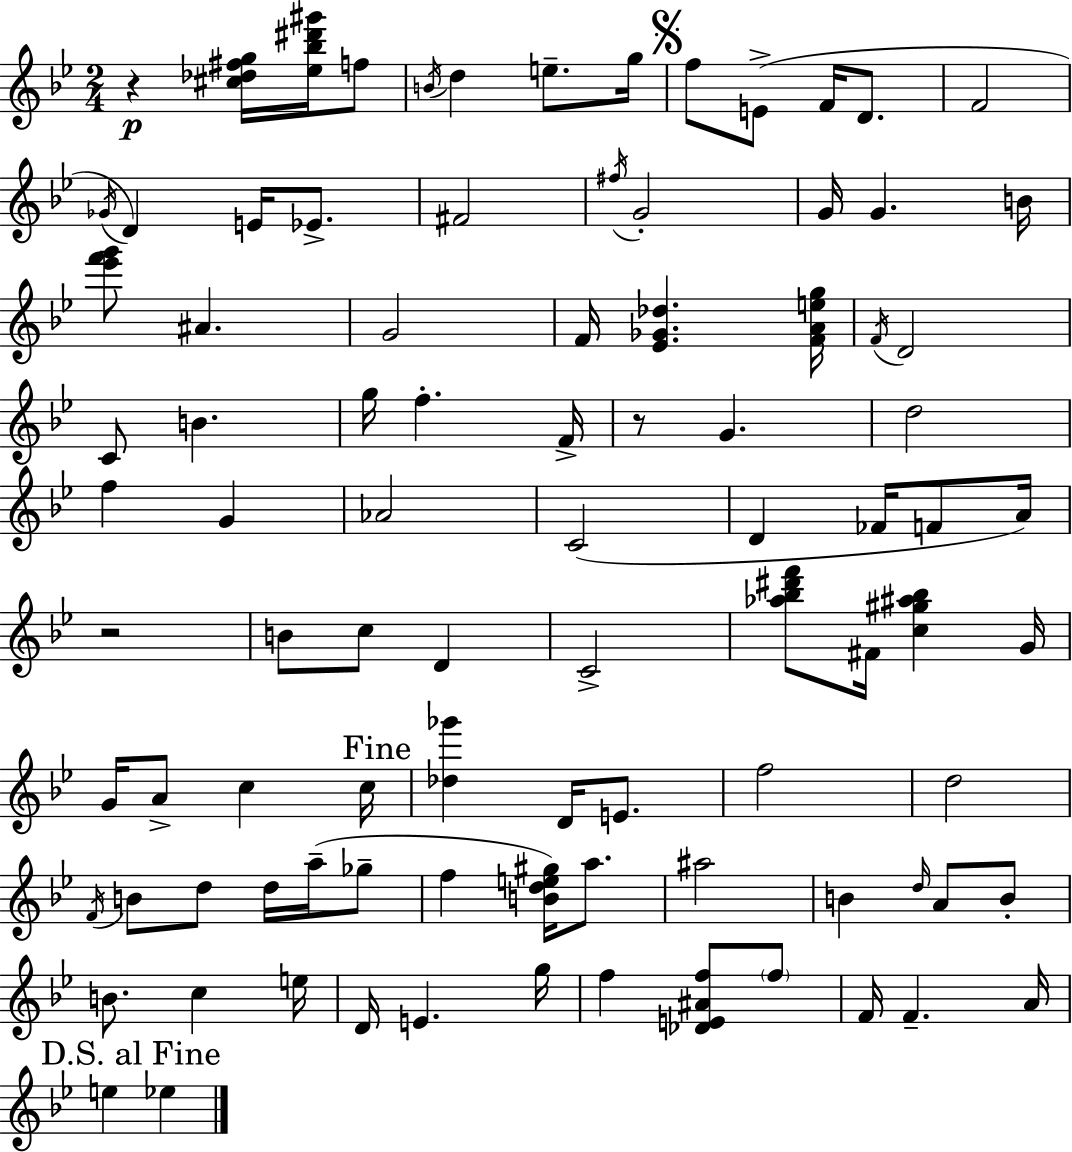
X:1
T:
M:2/4
L:1/8
K:Bb
!p!z2 [^c_d^fg]/2 [eb^d'^g']/2 =f | {/=B/2} d2 !tenuto!=e3/2 g/2 !segno!| f (!accent!=E F/2 D3/2 | F4 |
{/_G/2} D2) =E/2 !accent!_E3/2 | ^F4 | {/^f/2} .G4 | G/2 G3 =B/2 |
[e'f'g'] ^A3 | G4 | F/2 [E_G_d]3 [FA=e=g]/2 | {/F/2} D4 |
C =B3 | g/2 .f3 !accent!F/2 | z G3 | d4 |
f2 G2 | _A4 | (C4 | D2 _F/2 =F A/2) |
z4 | =B c D2 | !accent!C4 | [_ab^d'f'] ^F/2 [c^g^ab]2 =G/2 |
G/2 !accent!A c2 c/2 "^Fine"| [_d_g']2 =D/2 =E3/2 | f4 | d4 |
{/F/2} =B d d/2 (!tenuto!a/2 !tenuto!_g | f2 [=Bd=e^g]/2) a3/2 | ^a4 | =B2 {d/2} A .=B |
=B3/2 c2 =e/2 | D/2 =E3 g/2 | f2 [_D=E^Af] f | F/2 !tenuto!F3 A/2 |
=e2 _e2 "^D.S. al Fine"|]